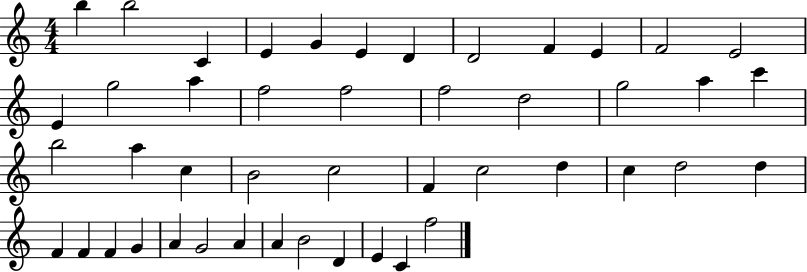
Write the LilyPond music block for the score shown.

{
  \clef treble
  \numericTimeSignature
  \time 4/4
  \key c \major
  b''4 b''2 c'4 | e'4 g'4 e'4 d'4 | d'2 f'4 e'4 | f'2 e'2 | \break e'4 g''2 a''4 | f''2 f''2 | f''2 d''2 | g''2 a''4 c'''4 | \break b''2 a''4 c''4 | b'2 c''2 | f'4 c''2 d''4 | c''4 d''2 d''4 | \break f'4 f'4 f'4 g'4 | a'4 g'2 a'4 | a'4 b'2 d'4 | e'4 c'4 f''2 | \break \bar "|."
}